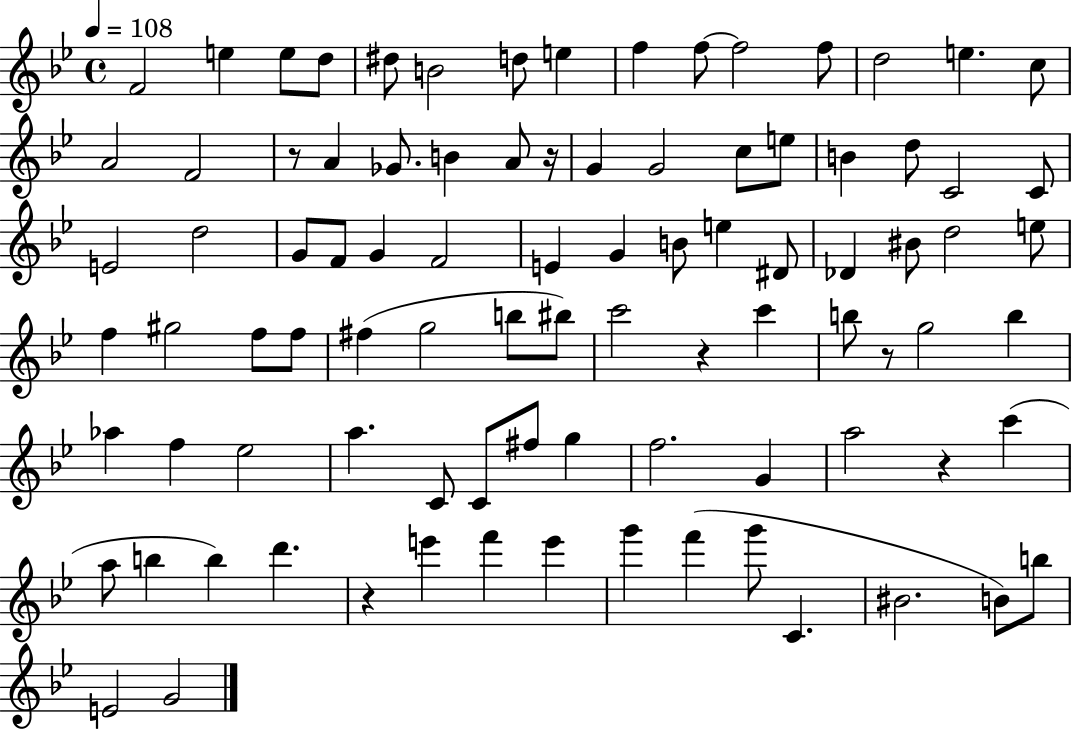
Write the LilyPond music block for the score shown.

{
  \clef treble
  \time 4/4
  \defaultTimeSignature
  \key bes \major
  \tempo 4 = 108
  f'2 e''4 e''8 d''8 | dis''8 b'2 d''8 e''4 | f''4 f''8~ f''2 f''8 | d''2 e''4. c''8 | \break a'2 f'2 | r8 a'4 ges'8. b'4 a'8 r16 | g'4 g'2 c''8 e''8 | b'4 d''8 c'2 c'8 | \break e'2 d''2 | g'8 f'8 g'4 f'2 | e'4 g'4 b'8 e''4 dis'8 | des'4 bis'8 d''2 e''8 | \break f''4 gis''2 f''8 f''8 | fis''4( g''2 b''8 bis''8) | c'''2 r4 c'''4 | b''8 r8 g''2 b''4 | \break aes''4 f''4 ees''2 | a''4. c'8 c'8 fis''8 g''4 | f''2. g'4 | a''2 r4 c'''4( | \break a''8 b''4 b''4) d'''4. | r4 e'''4 f'''4 e'''4 | g'''4 f'''4( g'''8 c'4. | bis'2. b'8) b''8 | \break e'2 g'2 | \bar "|."
}